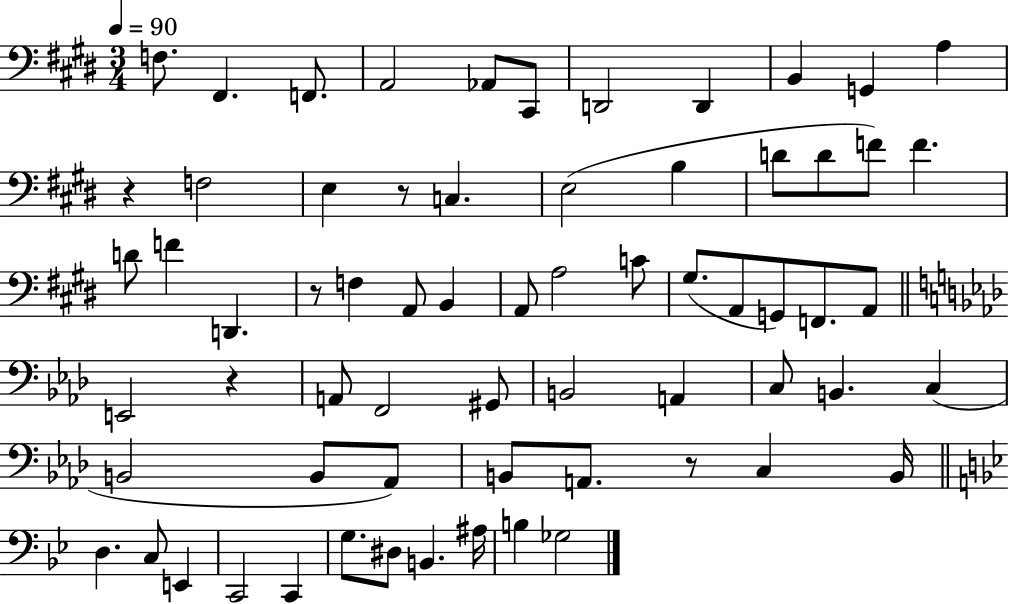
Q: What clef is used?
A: bass